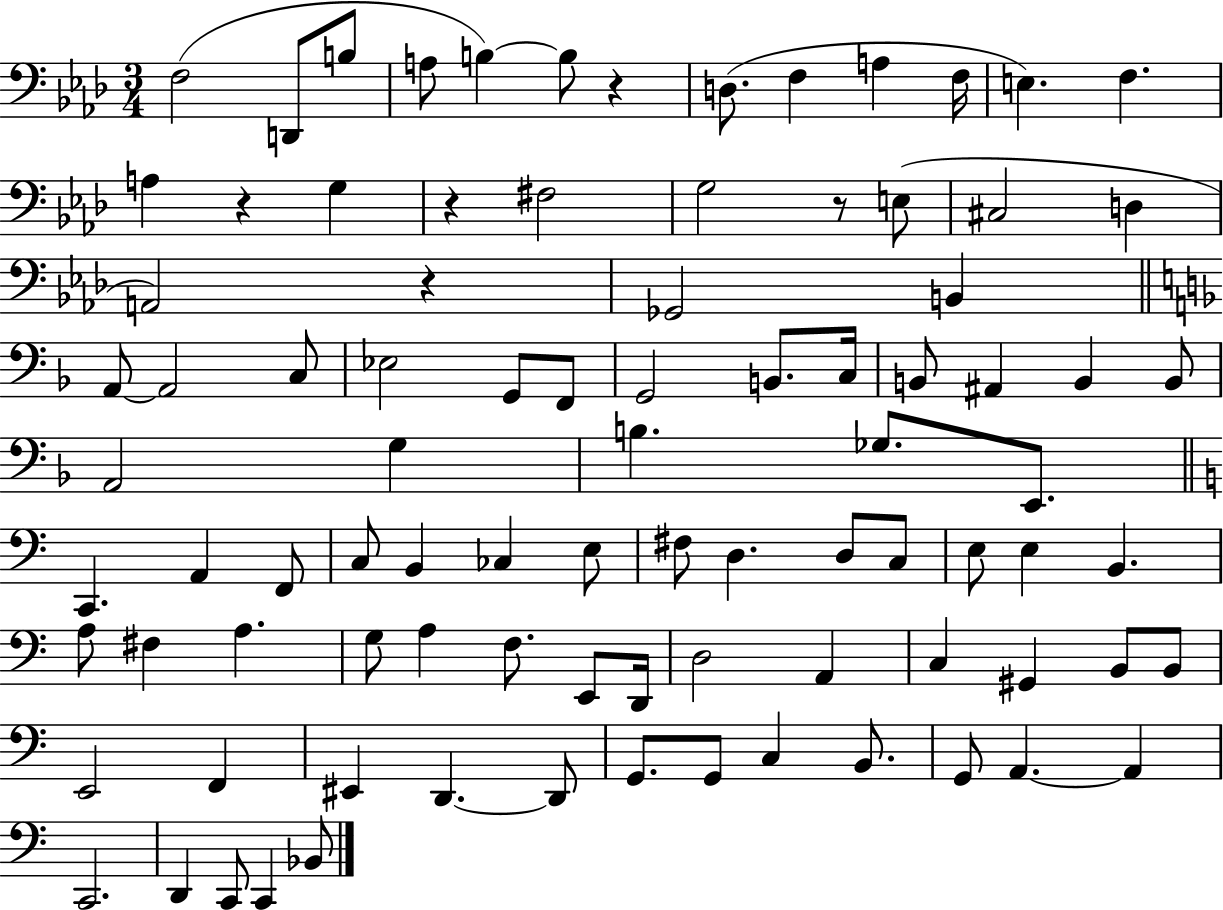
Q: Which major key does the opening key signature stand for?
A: Ab major